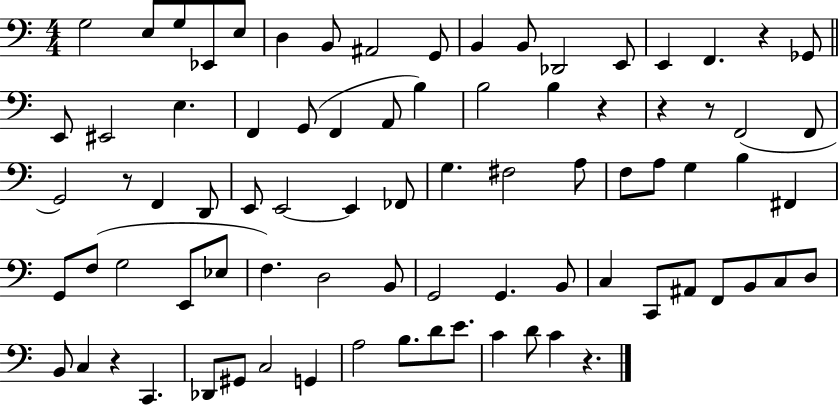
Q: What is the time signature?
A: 4/4